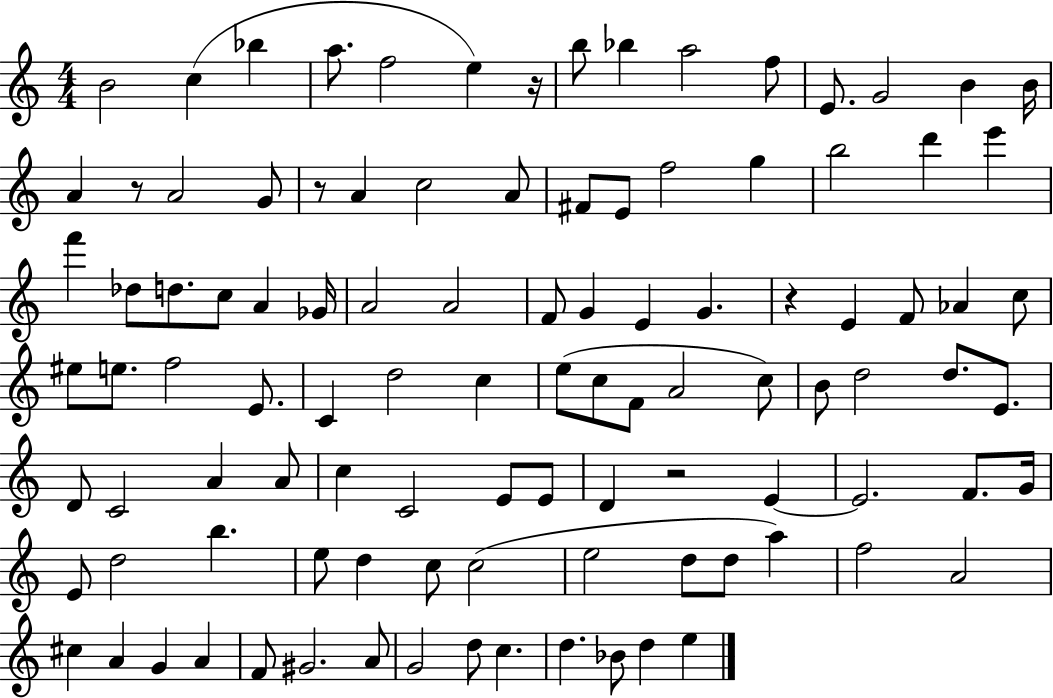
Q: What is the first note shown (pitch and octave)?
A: B4